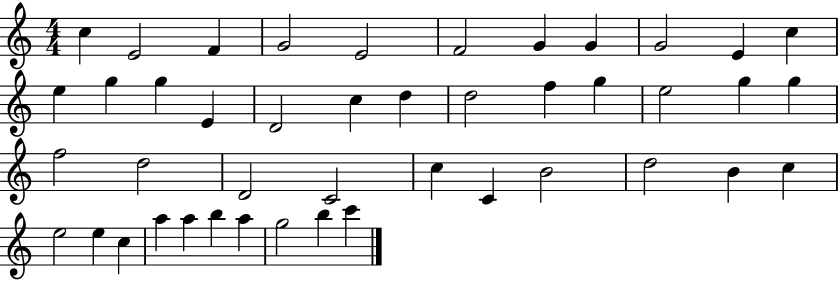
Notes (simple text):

C5/q E4/h F4/q G4/h E4/h F4/h G4/q G4/q G4/h E4/q C5/q E5/q G5/q G5/q E4/q D4/h C5/q D5/q D5/h F5/q G5/q E5/h G5/q G5/q F5/h D5/h D4/h C4/h C5/q C4/q B4/h D5/h B4/q C5/q E5/h E5/q C5/q A5/q A5/q B5/q A5/q G5/h B5/q C6/q